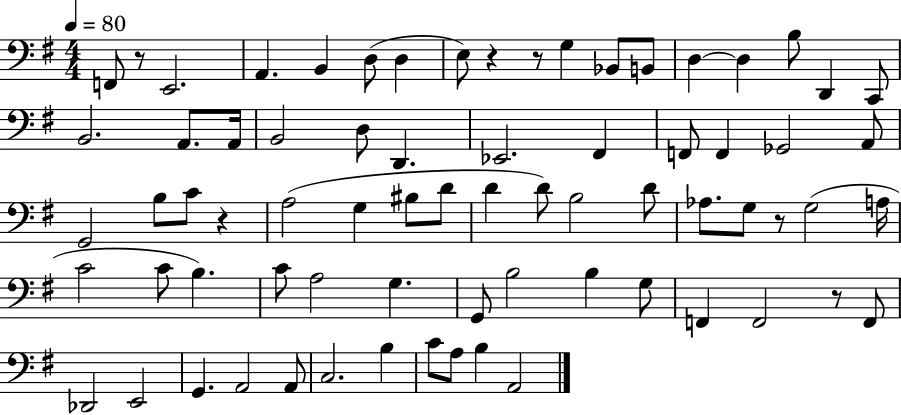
F2/e R/e E2/h. A2/q. B2/q D3/e D3/q E3/e R/q R/e G3/q Bb2/e B2/e D3/q D3/q B3/e D2/q C2/e B2/h. A2/e. A2/s B2/h D3/e D2/q. Eb2/h. F#2/q F2/e F2/q Gb2/h A2/e G2/h B3/e C4/e R/q A3/h G3/q B#3/e D4/e D4/q D4/e B3/h D4/e Ab3/e. G3/e R/e G3/h A3/s C4/h C4/e B3/q. C4/e A3/h G3/q. G2/e B3/h B3/q G3/e F2/q F2/h R/e F2/e Db2/h E2/h G2/q. A2/h A2/e C3/h. B3/q C4/e A3/e B3/q A2/h